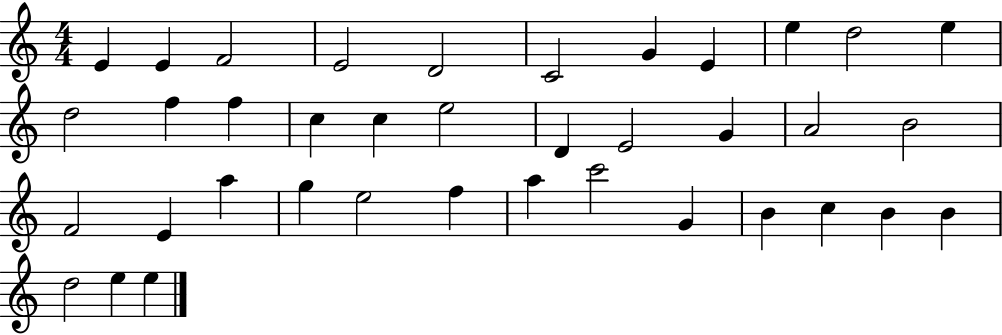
X:1
T:
M:4/4
L:1/8
K:C
E2 E2 F4 | E4 D4 | C4 G2 E2 | e2 d4 e2 |
d4 f2 f2 | c2 c2 e4 | D2 E4 G2 | A4 B4 |
F4 E2 a2 | g2 e4 f2 | a2 c'4 G2 | B2 c2 B2 B2 |
d4 e2 e2 |]